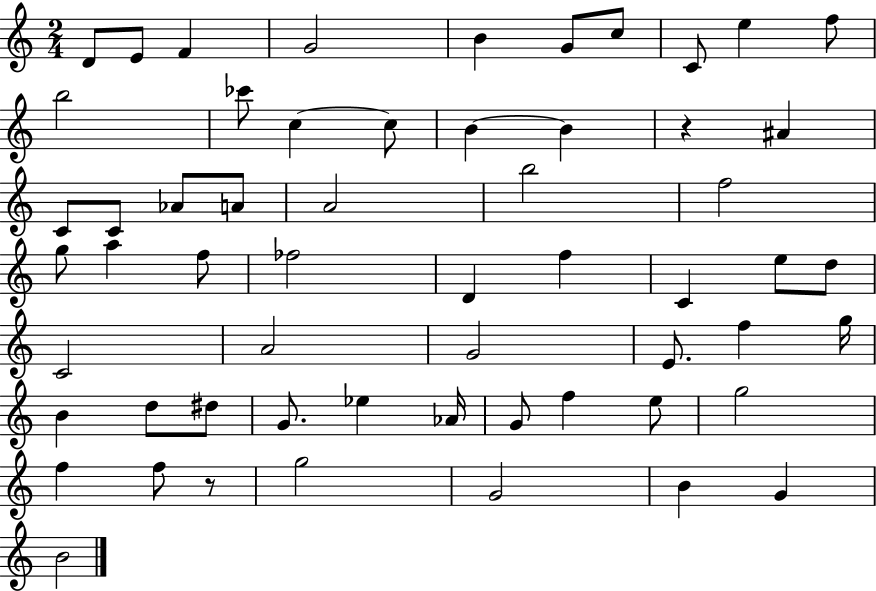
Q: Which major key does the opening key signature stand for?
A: C major